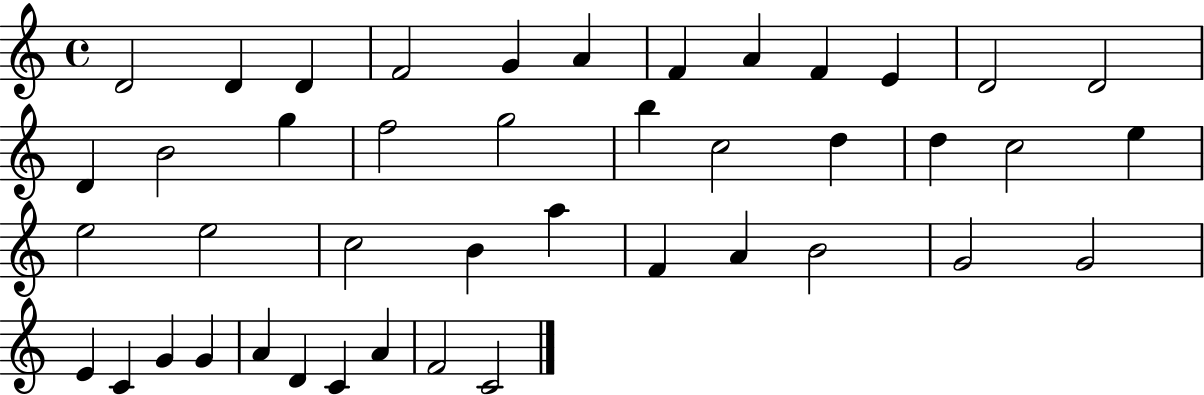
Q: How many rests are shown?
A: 0